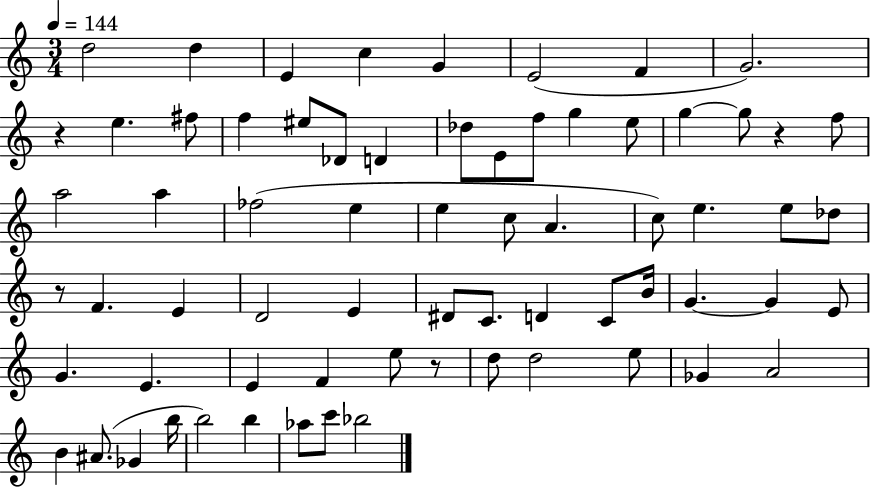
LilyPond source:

{
  \clef treble
  \numericTimeSignature
  \time 3/4
  \key c \major
  \tempo 4 = 144
  d''2 d''4 | e'4 c''4 g'4 | e'2( f'4 | g'2.) | \break r4 e''4. fis''8 | f''4 eis''8 des'8 d'4 | des''8 e'8 f''8 g''4 e''8 | g''4~ g''8 r4 f''8 | \break a''2 a''4 | fes''2( e''4 | e''4 c''8 a'4. | c''8) e''4. e''8 des''8 | \break r8 f'4. e'4 | d'2 e'4 | dis'8 c'8. d'4 c'8 b'16 | g'4.~ g'4 e'8 | \break g'4. e'4. | e'4 f'4 e''8 r8 | d''8 d''2 e''8 | ges'4 a'2 | \break b'4 ais'8.( ges'4 b''16 | b''2) b''4 | aes''8 c'''8 bes''2 | \bar "|."
}